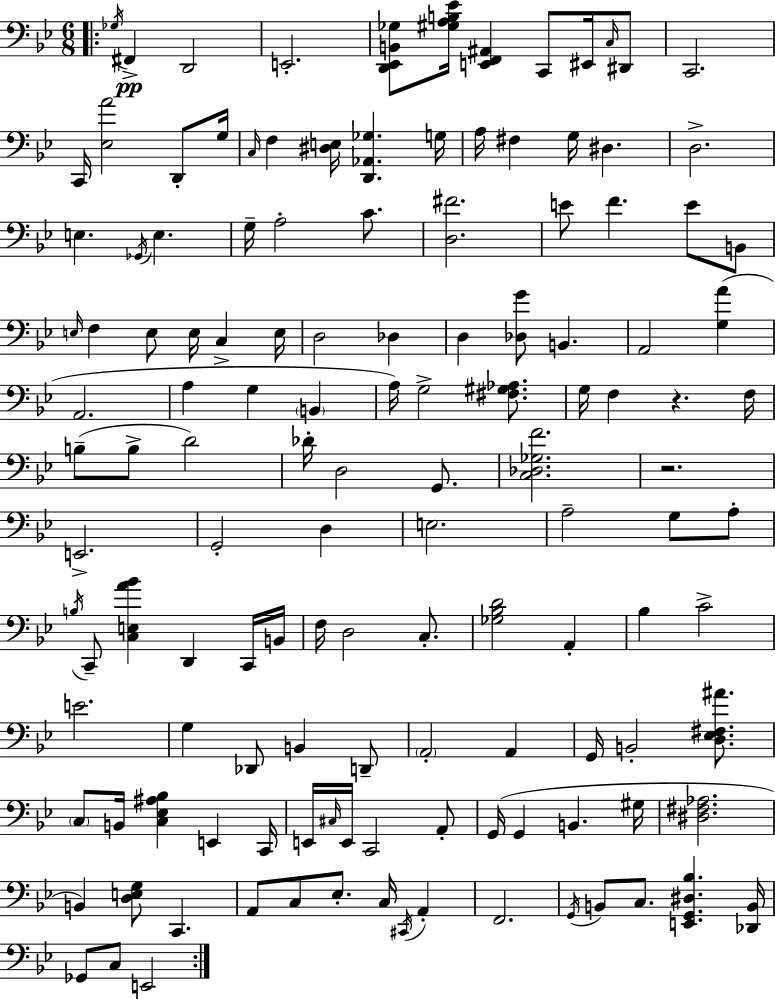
X:1
T:
M:6/8
L:1/8
K:Bb clef=bass
|: {/_G,/2} !pp!!accent!^F,,2 D,,4 | .=E,,6 | [D,,E,,=B,,_G,] [^G,A,=B,E]/2 [=E,,F,,^A,,]2 C,, ^E,,/2 {C,/2} ^D,, | C,,6 |
C,,/2 [E,A]4 .D,, G,/2 | {C,/2} F,2 [^D,=E,]/2 [=D,,_A,,_G,]3 =G,/2 | A,/2 ^F,2 G,/2 ^D,3 | !accent!D,6 |
=E,3 {/_G,,/2} =E,3 | !tenuto!G,/2 .A,4 C3/2 | [D,^F]6 | =E F3 =E =B,, |
{=E,/2} F,2 =E, =E,/2 !accent!C,2 =E,/2 | D,4 _D,2 | D,2 [_D,G] =B,,3 | A,,4 ([G,A]2 |
A,,6 | A,2 G,2 =B,,2 | A,/2) !accent!G,4 [^F,^G,_A,]3/2 | G,/2 F,2 z3 F,/2 |
(!tenuto!=B, !accent!=B, D4) | ._D/2 =D,4 G,,3/2 | [C,_D,_G,F]6 | z6 |
!accent!=E,,6 | .G,,4 D,2 | =E,6 | !tenuto!A,4 G, .A, |
{/=B,/2} !tenuto!C,, [C,=E,A_B]2 D,,2 C,,/2 =B,,/2 | F,/2 D,4 .C,3/2 | [_G,B,D]4 .A,,2 | B,2 !accent!C4 |
=E6 | G,2 _D,, =B,,2 !tenuto!=D,, | .A,,4 A,,2 | G,,/2 .=B,,4 [D,E,^F,^A]3/2 |
C, =B,,/2 [C,E,^A,_B,]2 =E,,2 C,,/2 | =E,,/2 {^C,/2} =E,,/2 =C,,4 .A,, | (G,,/2 G,,2 =B,,3 ^G,/2 | [^D,^F,_A,]6 |
=B,,2) [D,=E,G,] C,,3 | A,, C, .E,3/2 C,/2 {/^C,,/2} .A,,2 | F,,6 | {/G,,/2} =B,, C,3/2 [=E,,G,,^D,_B,]3 [_D,,=B,,]/2 |
_G,, C, =E,,4 :|